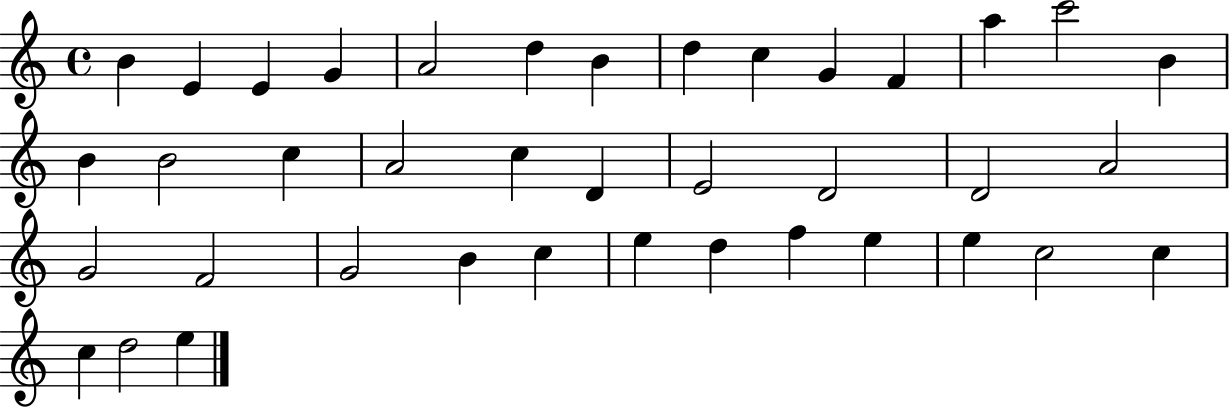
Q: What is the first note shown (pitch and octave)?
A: B4